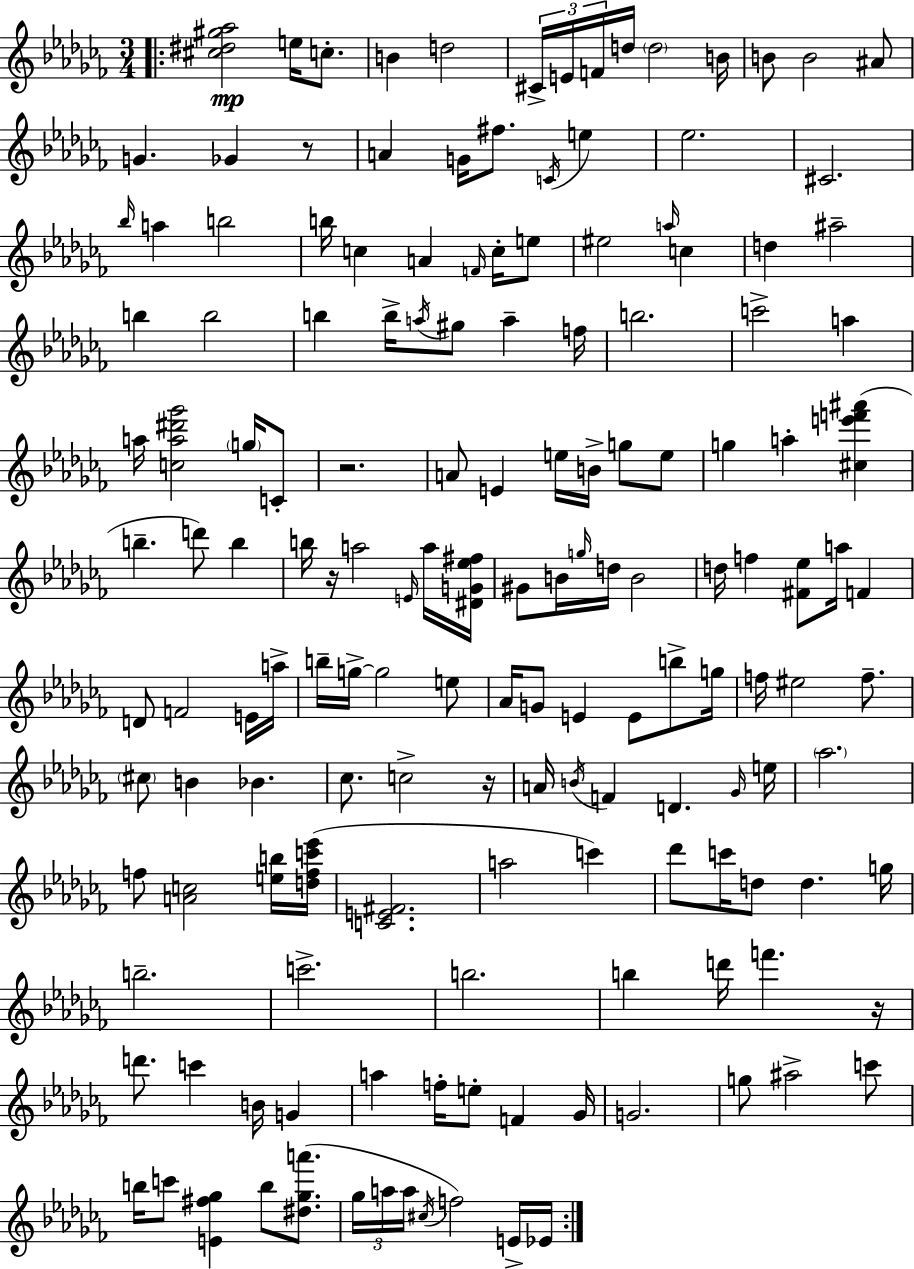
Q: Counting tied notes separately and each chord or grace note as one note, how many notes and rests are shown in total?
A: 156